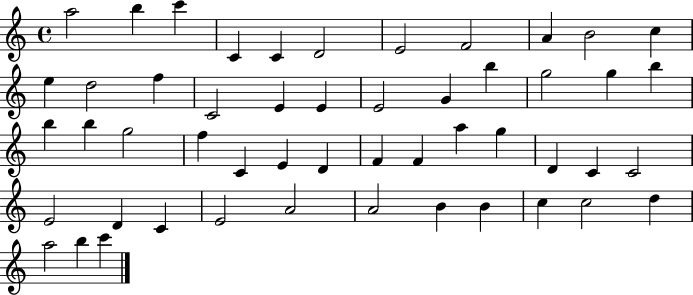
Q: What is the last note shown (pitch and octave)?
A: C6